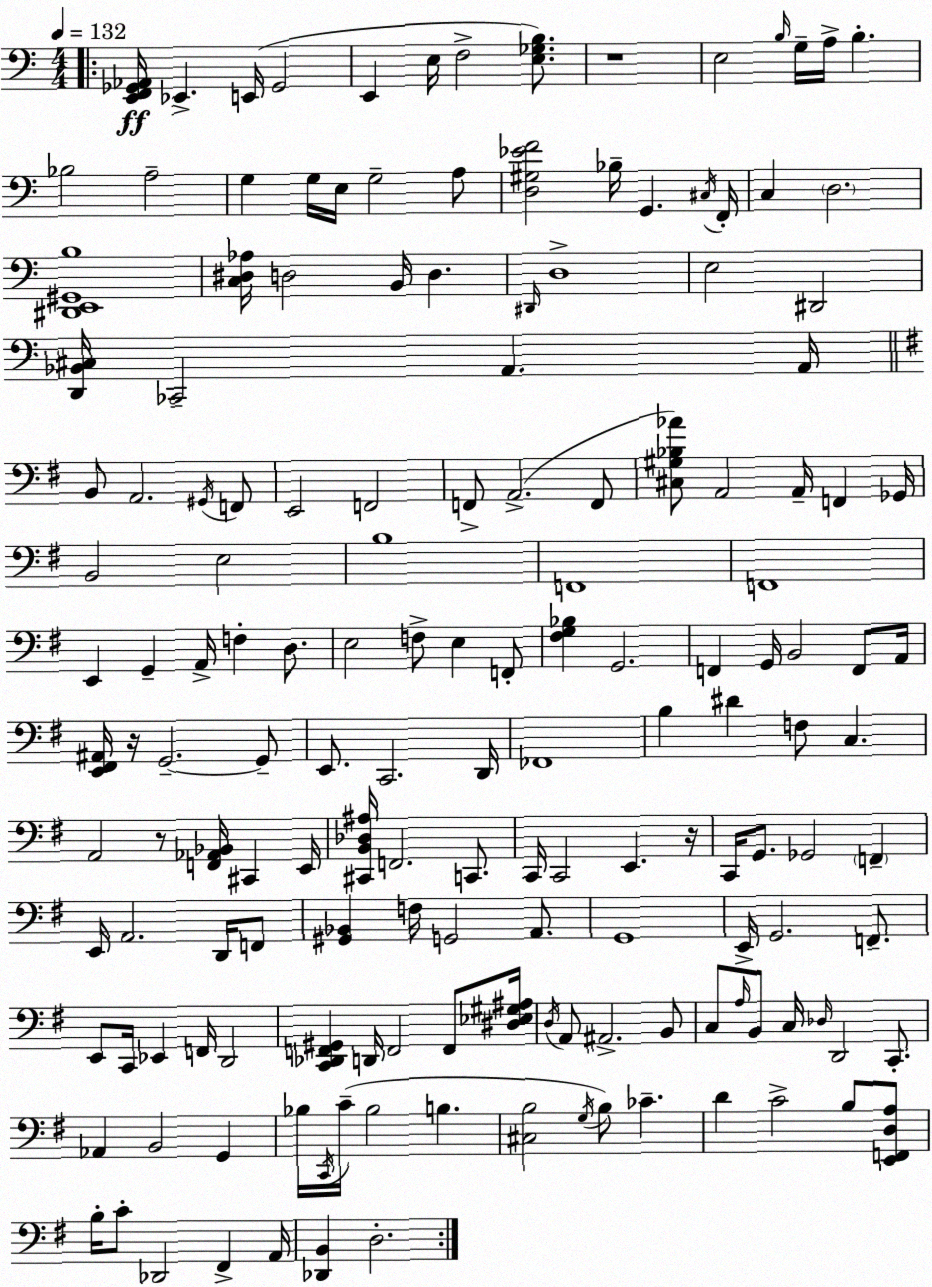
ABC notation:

X:1
T:
M:4/4
L:1/8
Q:1/4=132
K:Am clef=bass
|: !ff![E,,F,,_G,,_A,,]/2 !accent!_E,,3 (=E,,/2 _G,,4 | E,,2 E,/2 !accent!F,4 [E,_G,B,]3/2) | z8 | E,4 {B,/2} !tenuto!G,/2 !accent!A,/2 .B,3 |
_B,4 !tenuto!A,4 | G,2 G,/2 E,/2 !tenuto!G,4 A, | [D,^G,_EF]4 !tenuto!_B,/2 =G,,3 {/^C,/2} .F,,/2 | C,2 D,6 |
[^D,,E,,^G,,B,]8 | [C,^D,_A,]/2 =D,4 B,,/2 =D,3 | {^D,,/2} !accent!=D,8 | E,4 ^D,,4 |
[D,,_B,,^C,]/2 !tenuto!_C,,4 A,,3 A,,/2 ||
K:G clef=bass
B,, A,,6 {/^G,,/2} =F,, | E,,4 =F,,4 | !accent!=F,, (!accent!A,,6 =F,, | [^C,^G,_B,_A]) =A,,4 !tenuto!=A,,/2 =F,,2 _G,,/2 |
B,,4 E,4 | B,8 | =F,,8 | =F,,8 |
E,,2 !tenuto!G,,2 !accent!A,,/2 .=F,2 D,3/2 | E,4 !accent!=F, E,2 .=F,, | [F,G,_B,]2 G,,6 | =F,,2 G,,/2 B,,4 =F,, A,,/2 |
[E,,F,,^A,,]/2 z/2 !tenuto!G,,6- !tenuto!G,, | E,,3/2 C,,6 D,,/2 | _F,,8 | B,2 ^D2 =F, C,3 |
A,,4 z [=F,,_A,,_B,,]/2 ^C,,2 E,,/2 | [^C,,B,,_D,^A,]/2 =F,,6 =C,,3/2 | C,,/2 C,,4 E,,3 z/2 | C,,/2 G,,3/2 _G,,4 !tenuto!=F,,2 |
E,,/2 A,,6 D,,/2 =F,, | [^G,,_B,,]2 =F,/2 =G,,4 A,,3/2 | G,,8 | !accent!E,,/2 G,,6 !tenuto!=F,,3/2 |
E,, C,,/2 _E,,2 =F,,/2 D,,4 | [C,,_D,,=F,,^G,,]2 =D,,/2 =F,,4 =F,, [^D,_E,^G,^A,]/2 | {/D,/2} A,, !accent!^A,,6 B,, | C, {A,/2} B,, C,/2 {_D,/2} =D,,4 .C,,3/2 |
_A,,2 B,,4 G,,2 | _B,/2 {/C,,/2} (!tenuto!C/2 _B,4 =B,3 | [^C,B,]4 {/G,/2} B,) !tenuto!_C3 | D2 !accent!C4 B, [E,,=F,,D,A,] |
.B,/2 .C _D,,4 !accent!F,,2 A,,/2 | [_D,,B,,]2 .=D,6 :|